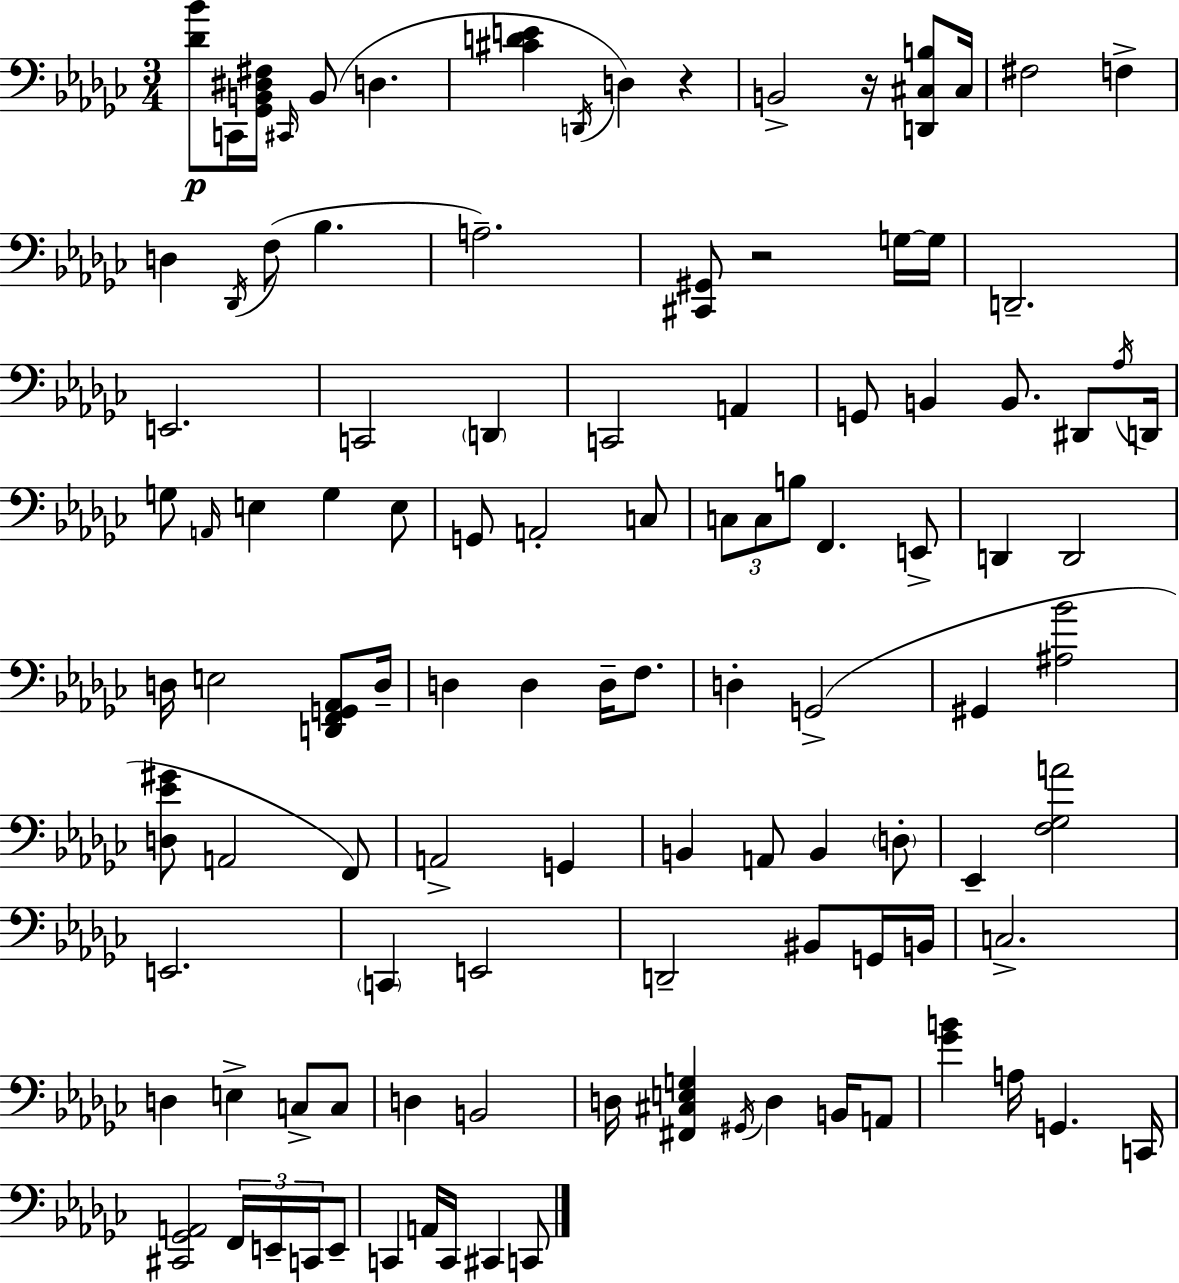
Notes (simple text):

[Db4,Bb4]/e C2/s [Gb2,B2,D#3,F#3]/s {C#2/s} B2/e D3/q. [C#4,D4,E4]/q {D2/s} D3/q R/q B2/h R/s [D2,C#3,B3]/e C#3/s F#3/h F3/q D3/q {Db2/s} F3/e Bb3/q. A3/h. [C#2,G#2]/e R/h G3/s G3/s D2/h. E2/h. C2/h D2/q C2/h A2/q G2/e B2/q B2/e. D#2/e {Ab3/s} D2/s G3/e {A2/s} E3/q G3/q E3/e G2/e A2/h C3/e 3(C3/e C3/e B3/e) F2/q. E2/e D2/q D2/h D3/s E3/h [D2,F2,G2,Ab2]/e D3/s D3/q D3/q D3/s F3/e. D3/q G2/h G#2/q [A#3,Bb4]/h [D3,Eb4,G#4]/e A2/h F2/e A2/h G2/q B2/q A2/e B2/q D3/e Eb2/q [F3,Gb3,A4]/h E2/h. C2/q E2/h D2/h B#2/e G2/s B2/s C3/h. D3/q E3/q C3/e C3/e D3/q B2/h D3/s [F#2,C#3,E3,G3]/q {G#2/s} D3/q B2/s A2/e [Gb4,B4]/q A3/s G2/q. C2/s [C#2,Gb2,A2]/h 3(F2/s E2/s C2/s) E2/e C2/q A2/s C2/s C#2/q C2/e